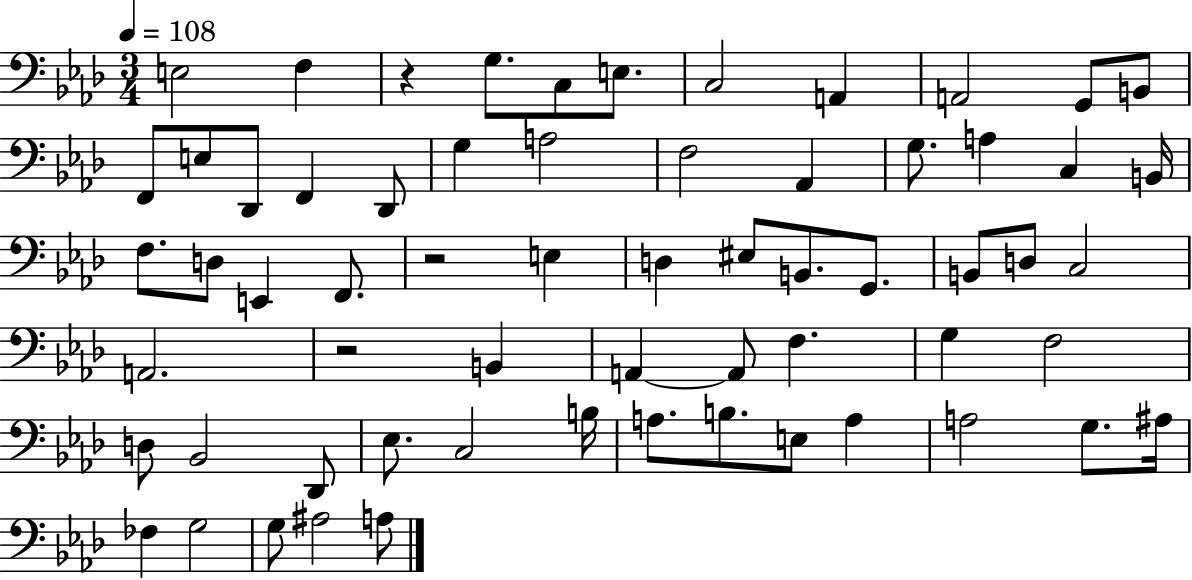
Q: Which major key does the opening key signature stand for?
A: Ab major